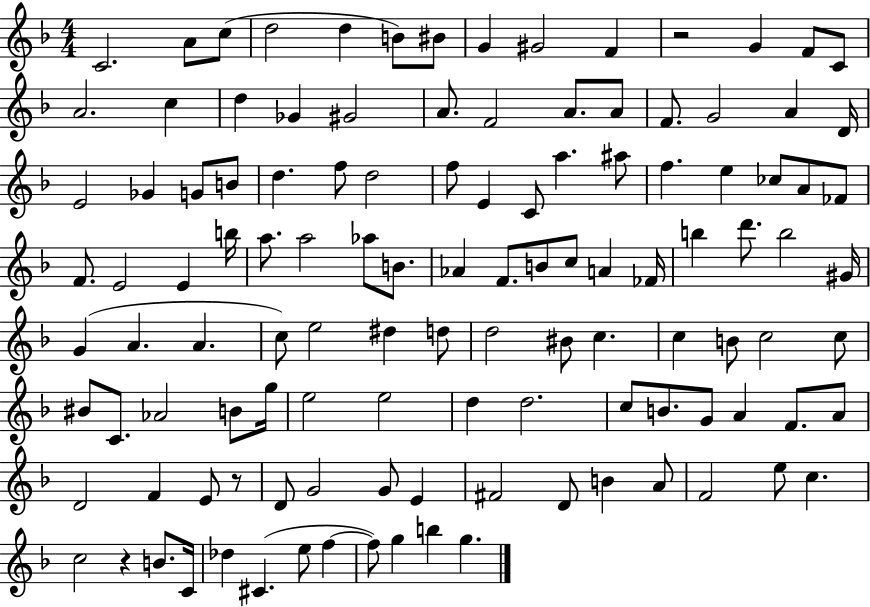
{
  \clef treble
  \numericTimeSignature
  \time 4/4
  \key f \major
  c'2. a'8 c''8( | d''2 d''4 b'8) bis'8 | g'4 gis'2 f'4 | r2 g'4 f'8 c'8 | \break a'2. c''4 | d''4 ges'4 gis'2 | a'8. f'2 a'8. a'8 | f'8. g'2 a'4 d'16 | \break e'2 ges'4 g'8 b'8 | d''4. f''8 d''2 | f''8 e'4 c'8 a''4. ais''8 | f''4. e''4 ces''8 a'8 fes'8 | \break f'8. e'2 e'4 b''16 | a''8. a''2 aes''8 b'8. | aes'4 f'8. b'8 c''8 a'4 fes'16 | b''4 d'''8. b''2 gis'16 | \break g'4( a'4. a'4. | c''8) e''2 dis''4 d''8 | d''2 bis'8 c''4. | c''4 b'8 c''2 c''8 | \break bis'8 c'8. aes'2 b'8 g''16 | e''2 e''2 | d''4 d''2. | c''8 b'8. g'8 a'4 f'8. a'8 | \break d'2 f'4 e'8 r8 | d'8 g'2 g'8 e'4 | fis'2 d'8 b'4 a'8 | f'2 e''8 c''4. | \break c''2 r4 b'8. c'16 | des''4 cis'4.( e''8 f''4~ | f''8) g''4 b''4 g''4. | \bar "|."
}